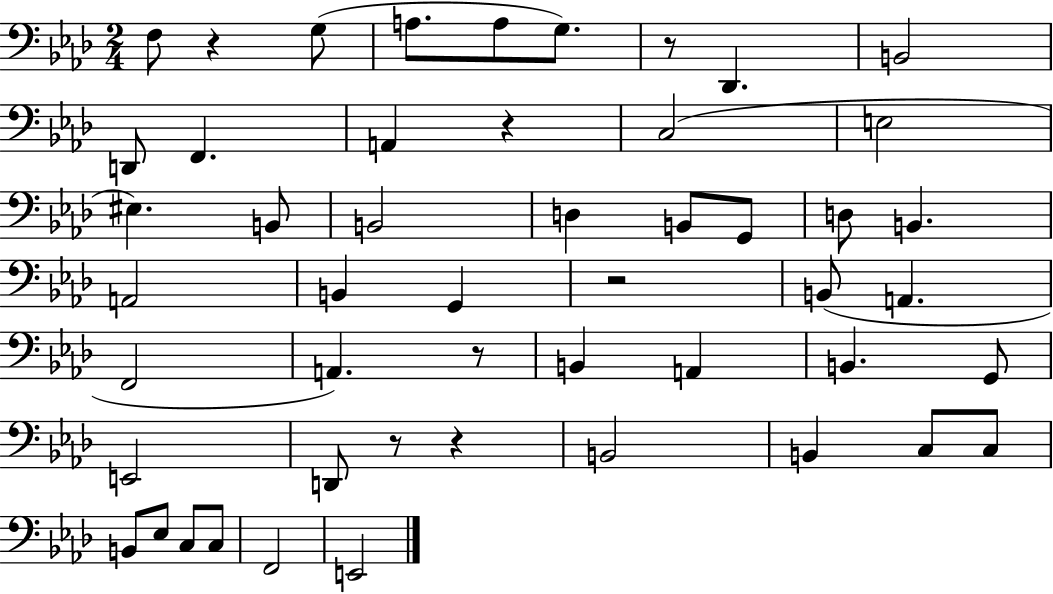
{
  \clef bass
  \numericTimeSignature
  \time 2/4
  \key aes \major
  f8 r4 g8( | a8. a8 g8.) | r8 des,4. | b,2 | \break d,8 f,4. | a,4 r4 | c2( | e2 | \break eis4.) b,8 | b,2 | d4 b,8 g,8 | d8 b,4. | \break a,2 | b,4 g,4 | r2 | b,8( a,4. | \break f,2 | a,4.) r8 | b,4 a,4 | b,4. g,8 | \break e,2 | d,8 r8 r4 | b,2 | b,4 c8 c8 | \break b,8 ees8 c8 c8 | f,2 | e,2 | \bar "|."
}